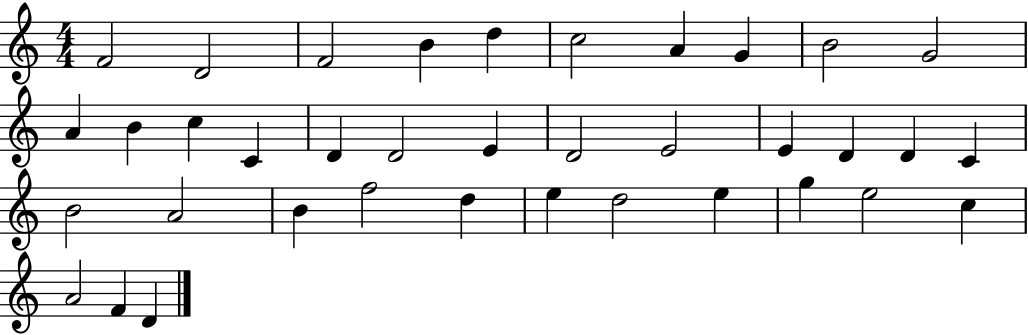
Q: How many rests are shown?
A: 0